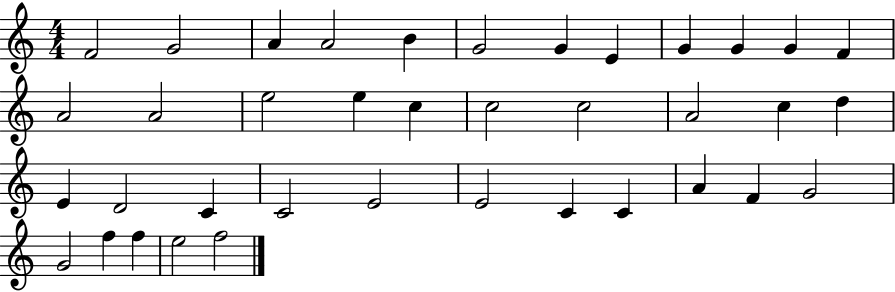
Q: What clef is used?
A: treble